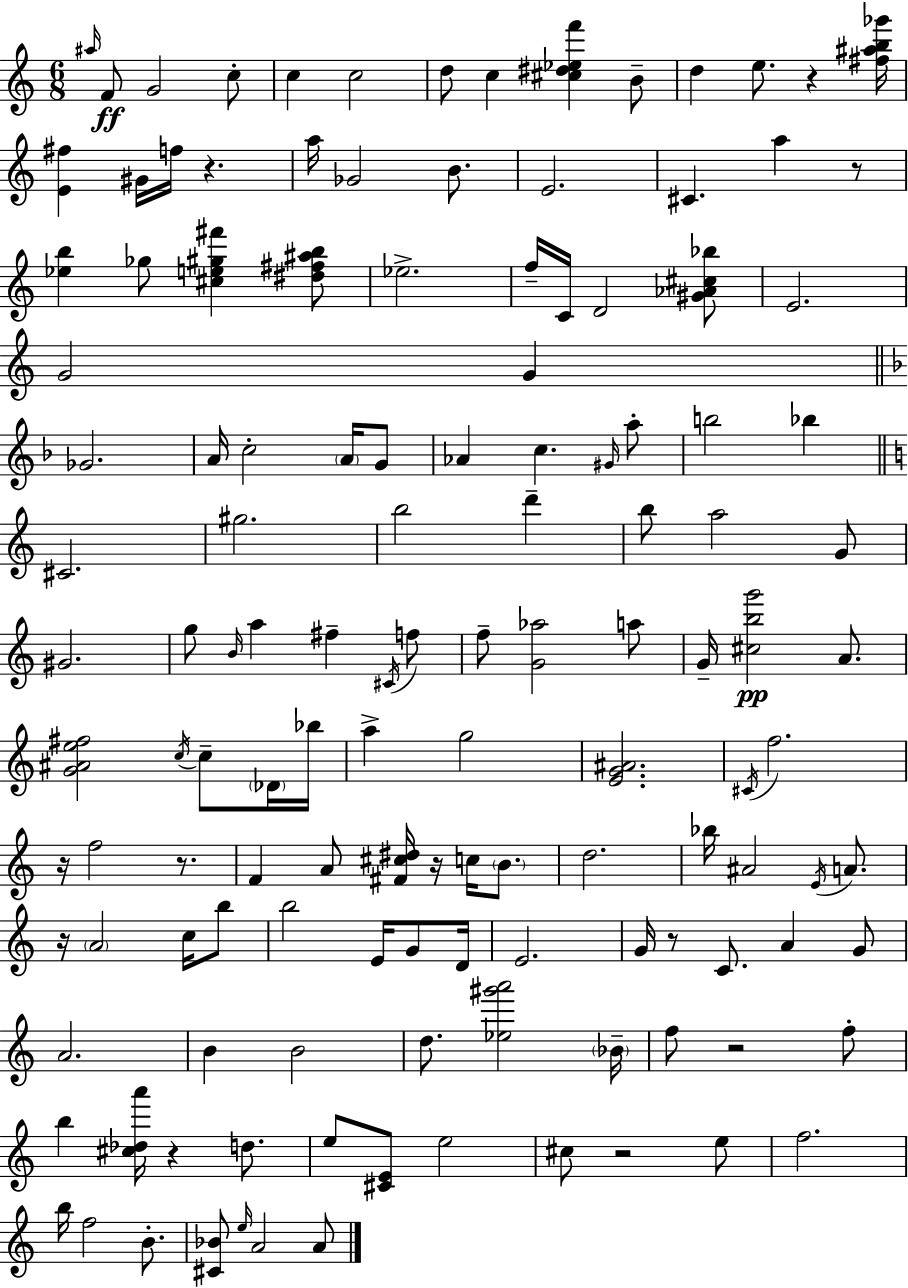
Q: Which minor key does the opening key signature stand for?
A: A minor